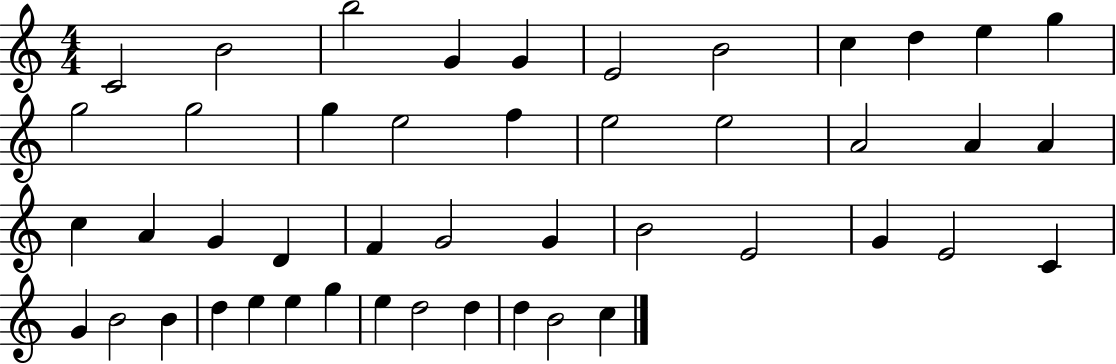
X:1
T:
M:4/4
L:1/8
K:C
C4 B4 | b4 G2 G2 | E4 B4 | c2 d2 e2 g2 |
g4 g4 | g2 e4 f2 | e4 e4 | A4 A2 A2 |
c2 A2 G2 D2 | F2 G4 G2 | B4 E4 | G2 E4 C2 |
G2 B4 B2 | d2 e2 e2 g2 | e2 d4 d2 | d2 B4 c2 |]